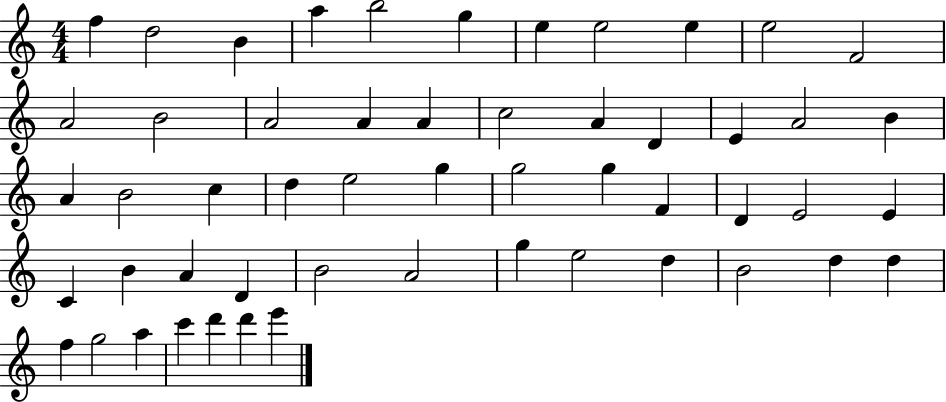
{
  \clef treble
  \numericTimeSignature
  \time 4/4
  \key c \major
  f''4 d''2 b'4 | a''4 b''2 g''4 | e''4 e''2 e''4 | e''2 f'2 | \break a'2 b'2 | a'2 a'4 a'4 | c''2 a'4 d'4 | e'4 a'2 b'4 | \break a'4 b'2 c''4 | d''4 e''2 g''4 | g''2 g''4 f'4 | d'4 e'2 e'4 | \break c'4 b'4 a'4 d'4 | b'2 a'2 | g''4 e''2 d''4 | b'2 d''4 d''4 | \break f''4 g''2 a''4 | c'''4 d'''4 d'''4 e'''4 | \bar "|."
}